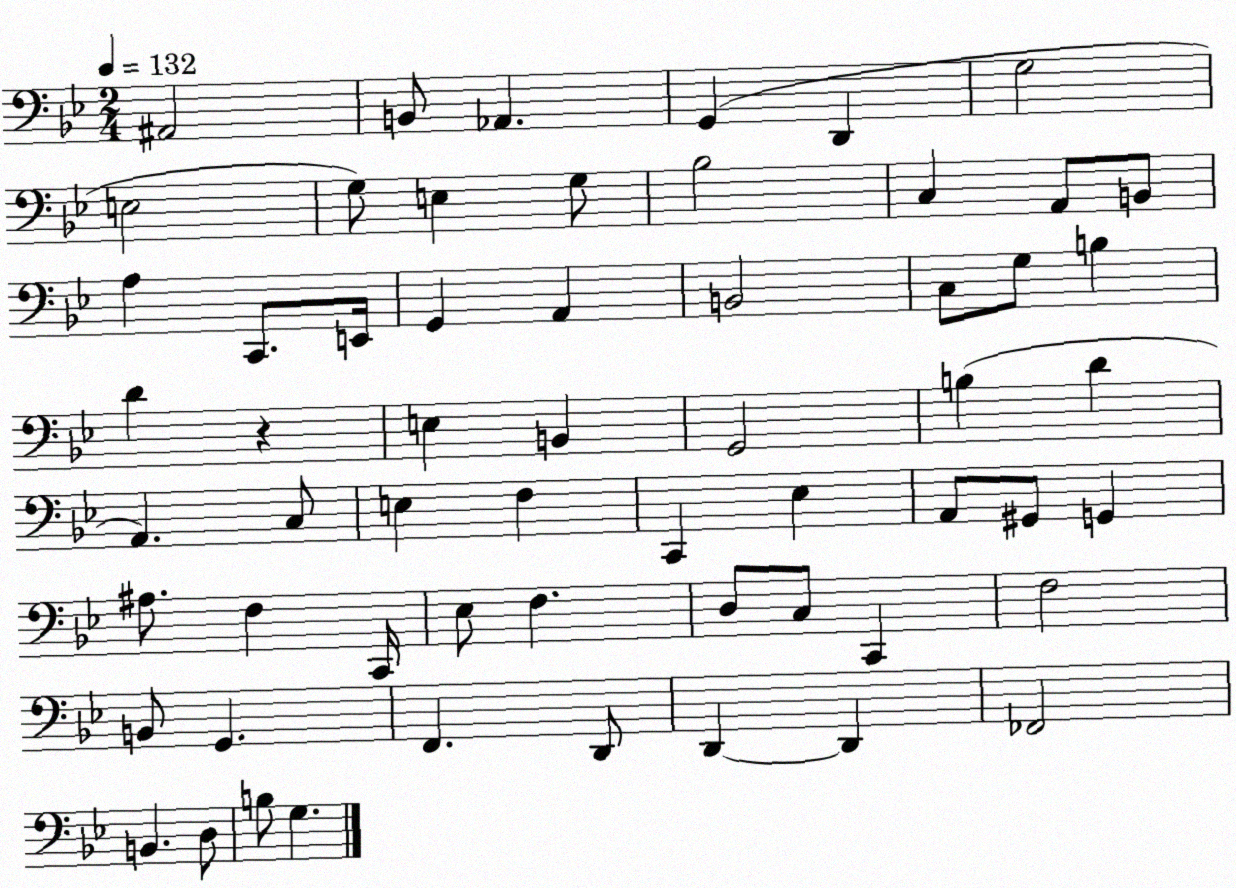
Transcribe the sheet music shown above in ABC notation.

X:1
T:
M:2/4
L:1/8
Q:1/4=132
K:Bb clef=bass
^A,,4 | =B,, _A,,3 | (G,,2 D,,2 | G,4 |
=E,4 | G,) =E,2 G, | B,4 | C,2 A,, =B,, |
A,2 C,,3/2 =E,,/2 | G,,2 A,,2 | =B,,4 | C, G, =B,2 |
D2 z2 | =E,2 =B,,2 | G,,4 | (=B,2 D2 |
A,,3) C, | =E,2 F,2 | C,,2 E,2 | A,, ^G,, =G,,2 |
^A,3/2 F,2 C,,/2 | E, F,3 | D, C, C,,2 | F,4 |
=B,, G,,3 | F,,3 D,, | D,,2- D,,2 | _F,,4 |
=B,,3 D, | =B, G,3 |]